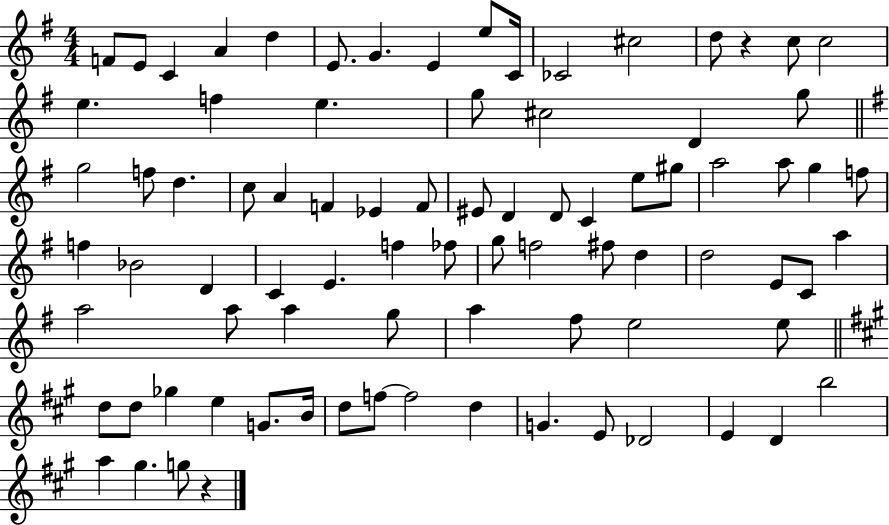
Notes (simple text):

F4/e E4/e C4/q A4/q D5/q E4/e. G4/q. E4/q E5/e C4/s Cb4/h C#5/h D5/e R/q C5/e C5/h E5/q. F5/q E5/q. G5/e C#5/h D4/q G5/e G5/h F5/e D5/q. C5/e A4/q F4/q Eb4/q F4/e E#4/e D4/q D4/e C4/q E5/e G#5/e A5/h A5/e G5/q F5/e F5/q Bb4/h D4/q C4/q E4/q. F5/q Fb5/e G5/e F5/h F#5/e D5/q D5/h E4/e C4/e A5/q A5/h A5/e A5/q G5/e A5/q F#5/e E5/h E5/e D5/e D5/e Gb5/q E5/q G4/e. B4/s D5/e F5/e F5/h D5/q G4/q. E4/e Db4/h E4/q D4/q B5/h A5/q G#5/q. G5/e R/q